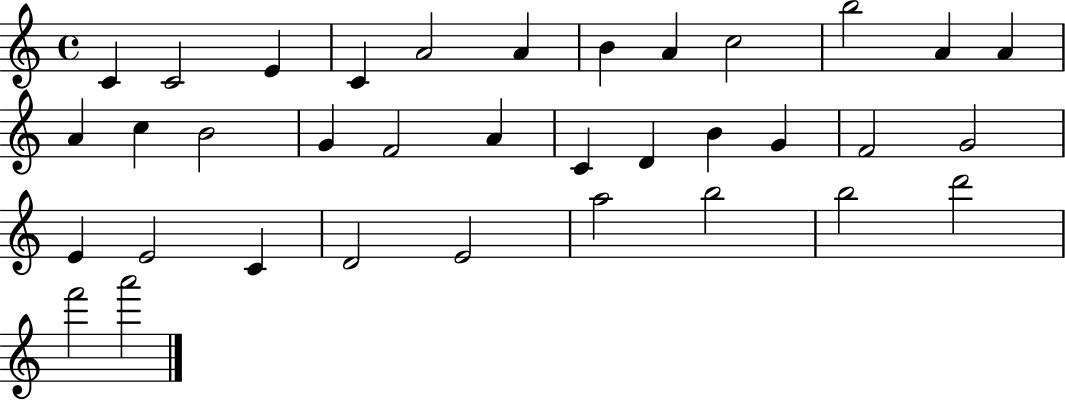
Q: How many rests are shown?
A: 0